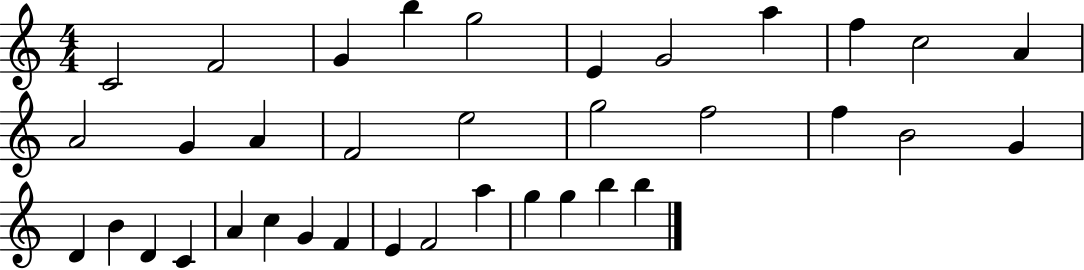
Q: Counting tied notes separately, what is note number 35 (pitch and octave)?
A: B5